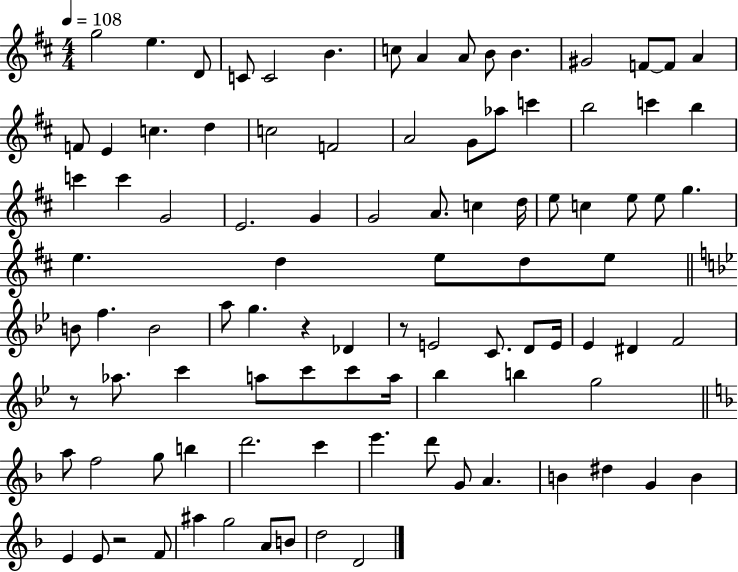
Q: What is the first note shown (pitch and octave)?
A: G5